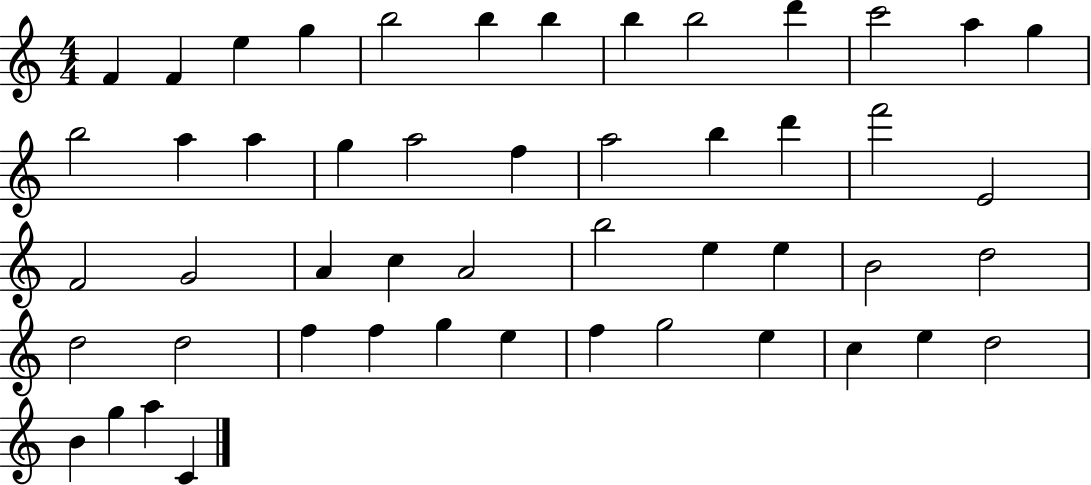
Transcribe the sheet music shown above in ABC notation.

X:1
T:
M:4/4
L:1/8
K:C
F2 F2 e2 g2 | b4 b2 b2 | b2 b4 d'2 | c'4 a2 g2 |
b4 a2 a2 | g2 a4 f2 | a4 b2 d'2 | f'4 E4 |
F4 G4 | A2 c2 A4 | b4 e2 e2 | B4 d4 |
d4 d4 | f2 f2 g2 e2 | f2 g4 e2 | c2 e2 d4 |
B2 g2 a2 C2 |]